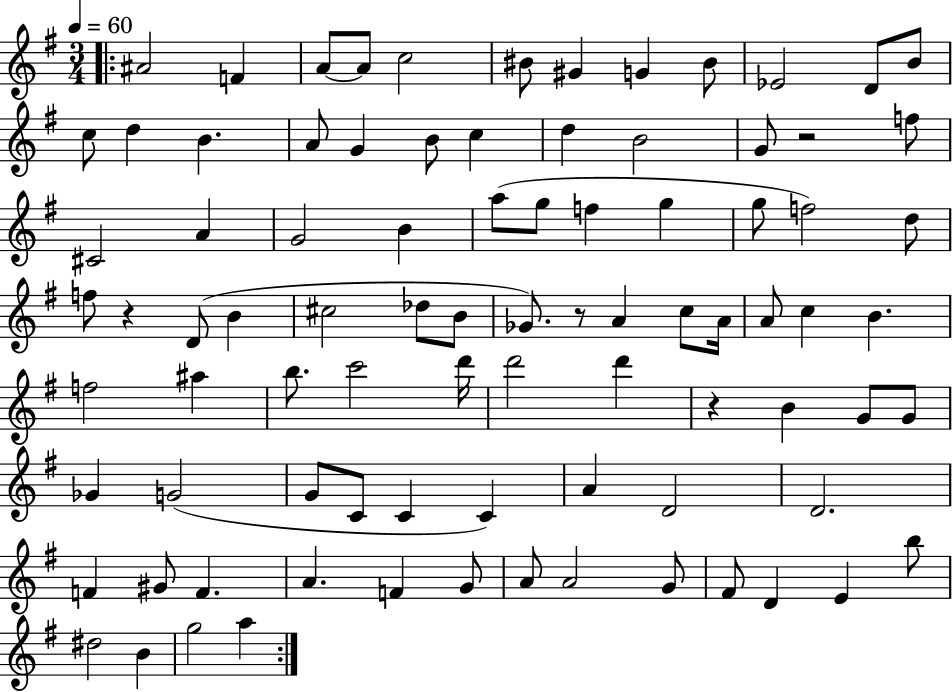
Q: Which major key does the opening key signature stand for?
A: G major